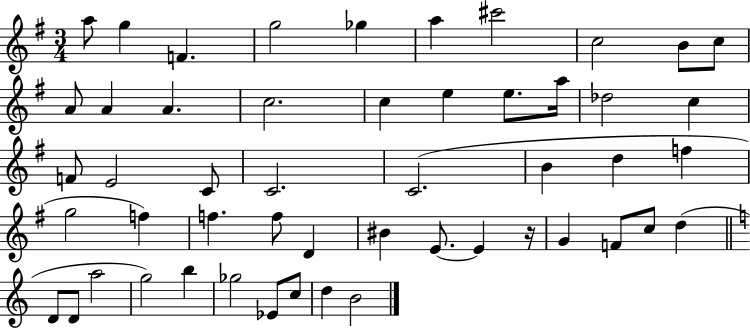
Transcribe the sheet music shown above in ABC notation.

X:1
T:
M:3/4
L:1/8
K:G
a g2 =F3 | g4 _g2 | a2 ^c'4 | c4 B c |
A A2 A3 | c6 | c2 e2 e3/2 a/2 | _d4 c2 |
=F E4 C | C6 | (C6 | B2 d2 =f2 |
g4 =f2) | =f3 =f D2 | ^B2 E3/2- E2 z/2 | G2 =F c (d2 ||
K:Am
D D a4 | g4) b2 | _g4 _E c | d2 B4 |]